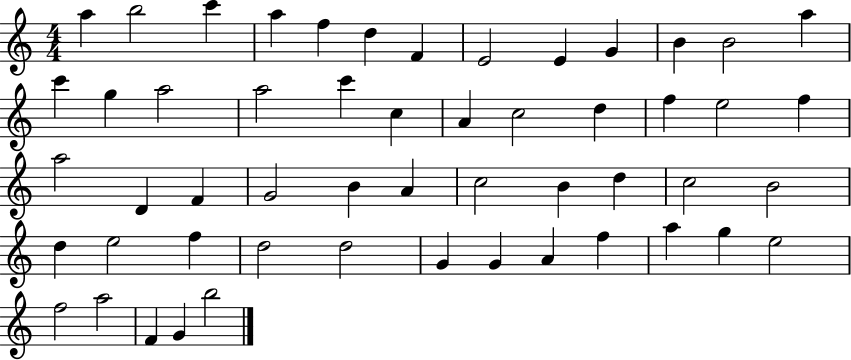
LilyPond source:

{
  \clef treble
  \numericTimeSignature
  \time 4/4
  \key c \major
  a''4 b''2 c'''4 | a''4 f''4 d''4 f'4 | e'2 e'4 g'4 | b'4 b'2 a''4 | \break c'''4 g''4 a''2 | a''2 c'''4 c''4 | a'4 c''2 d''4 | f''4 e''2 f''4 | \break a''2 d'4 f'4 | g'2 b'4 a'4 | c''2 b'4 d''4 | c''2 b'2 | \break d''4 e''2 f''4 | d''2 d''2 | g'4 g'4 a'4 f''4 | a''4 g''4 e''2 | \break f''2 a''2 | f'4 g'4 b''2 | \bar "|."
}